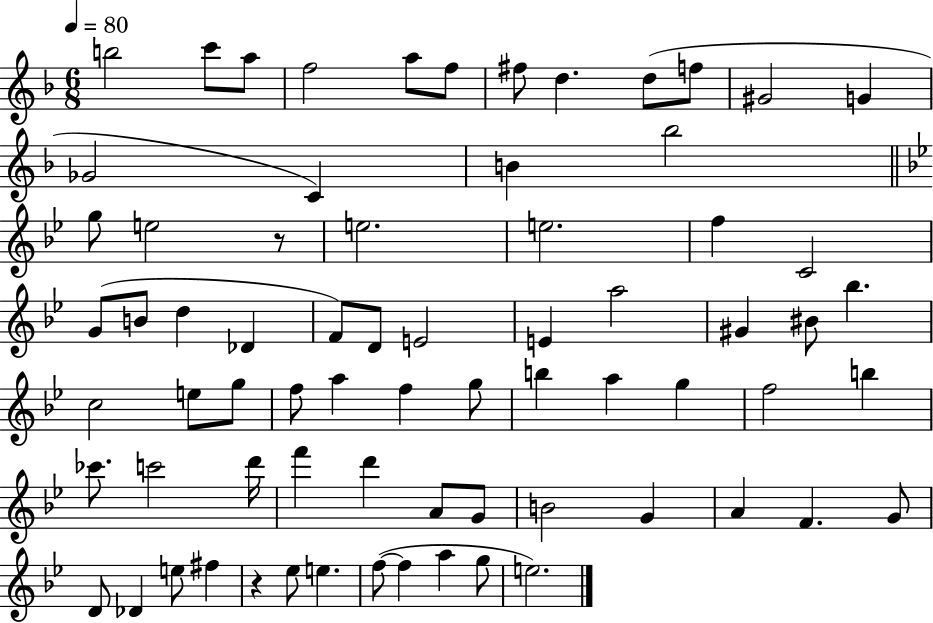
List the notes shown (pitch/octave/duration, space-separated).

B5/h C6/e A5/e F5/h A5/e F5/e F#5/e D5/q. D5/e F5/e G#4/h G4/q Gb4/h C4/q B4/q Bb5/h G5/e E5/h R/e E5/h. E5/h. F5/q C4/h G4/e B4/e D5/q Db4/q F4/e D4/e E4/h E4/q A5/h G#4/q B#4/e Bb5/q. C5/h E5/e G5/e F5/e A5/q F5/q G5/e B5/q A5/q G5/q F5/h B5/q Cb6/e. C6/h D6/s F6/q D6/q A4/e G4/e B4/h G4/q A4/q F4/q. G4/e D4/e Db4/q E5/e F#5/q R/q Eb5/e E5/q. F5/e F5/q A5/q G5/e E5/h.